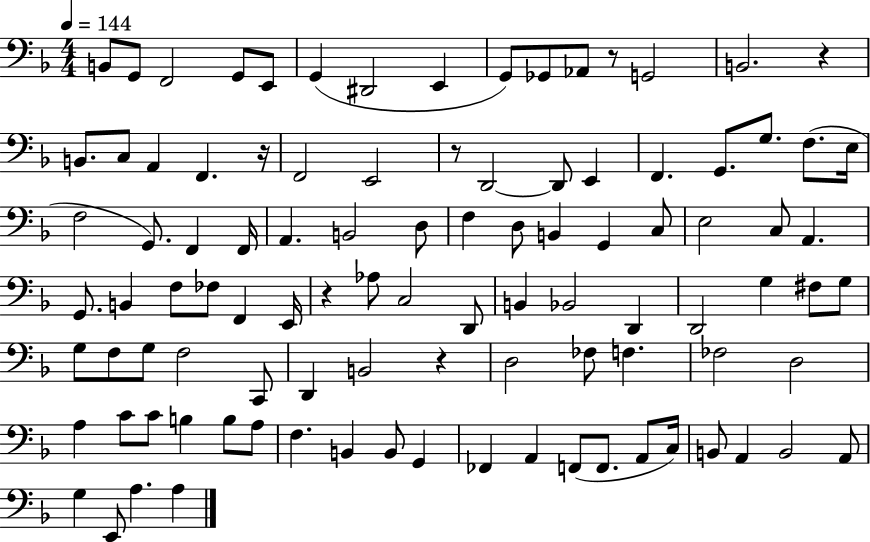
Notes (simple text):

B2/e G2/e F2/h G2/e E2/e G2/q D#2/h E2/q G2/e Gb2/e Ab2/e R/e G2/h B2/h. R/q B2/e. C3/e A2/q F2/q. R/s F2/h E2/h R/e D2/h D2/e E2/q F2/q. G2/e. G3/e. F3/e. E3/s F3/h G2/e. F2/q F2/s A2/q. B2/h D3/e F3/q D3/e B2/q G2/q C3/e E3/h C3/e A2/q. G2/e. B2/q F3/e Fb3/e F2/q E2/s R/q Ab3/e C3/h D2/e B2/q Bb2/h D2/q D2/h G3/q F#3/e G3/e G3/e F3/e G3/e F3/h C2/e D2/q B2/h R/q D3/h Fb3/e F3/q. Fb3/h D3/h A3/q C4/e C4/e B3/q B3/e A3/e F3/q. B2/q B2/e G2/q Fb2/q A2/q F2/e F2/e. A2/e C3/s B2/e A2/q B2/h A2/e G3/q E2/e A3/q. A3/q